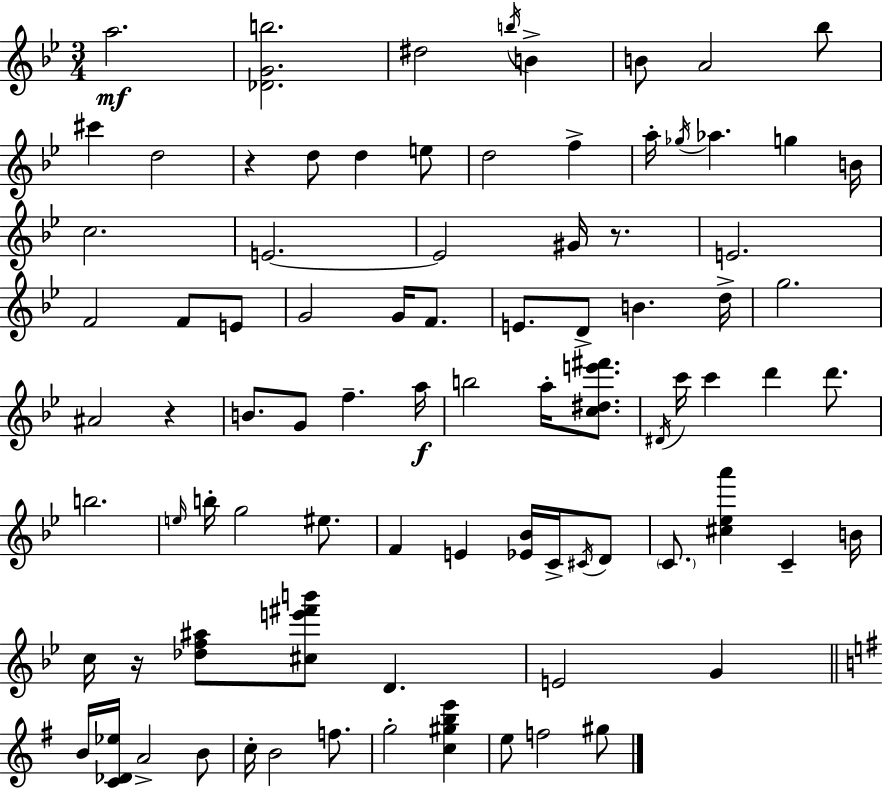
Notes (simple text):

A5/h. [Db4,G4,B5]/h. D#5/h {B5/s} B4/q B4/e A4/h Bb5/e C#6/q D5/h R/q D5/e D5/q E5/e D5/h F5/q A5/s {Gb5/s} Ab5/q. G5/q B4/s C5/h. E4/h. E4/h G#4/s R/e. E4/h. F4/h F4/e E4/e G4/h G4/s F4/e. E4/e. D4/e B4/q. D5/s G5/h. A#4/h R/q B4/e. G4/e F5/q. A5/s B5/h A5/s [C5,D#5,E6,F#6]/e. {D#4/s} C6/s C6/q D6/q D6/e. B5/h. {E5/s} B5/s G5/h E#5/e. F4/q E4/q [Eb4,Bb4]/s C4/s {C#4/s} D4/e C4/e. [C#5,Eb5,A6]/q C4/q B4/s C5/s R/s [Db5,F5,A#5]/e [C#5,E6,F#6,B6]/e D4/q. E4/h G4/q B4/s [C4,Db4,Eb5]/s A4/h B4/e C5/s B4/h F5/e. G5/h [C5,G#5,B5,E6]/q E5/e F5/h G#5/e